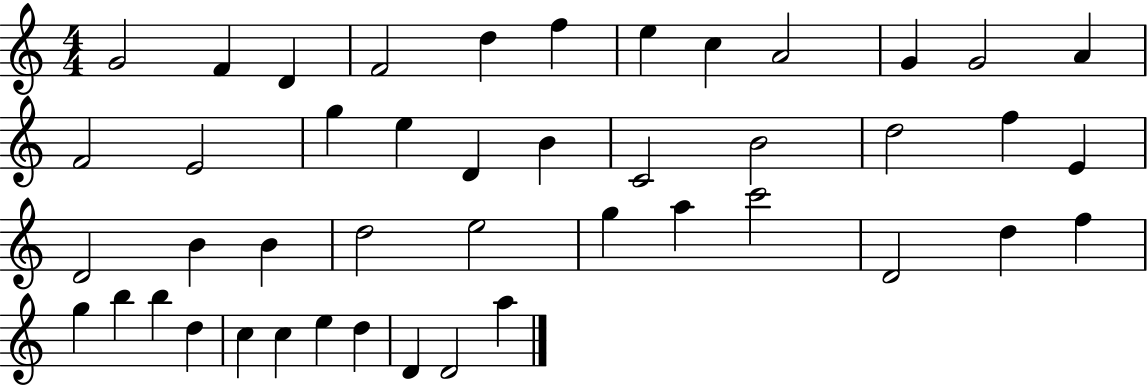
X:1
T:
M:4/4
L:1/8
K:C
G4 F2 D2 | F4 d2 f2 | e2 c2 A4 | G2 G4 A2 |
F4 E4 | g2 e2 D2 B2 | C4 B4 | d4 f2 E2 |
D4 B2 B2 | d4 e4 | g2 a2 c'4 | D4 d2 f2 |
g2 b2 b2 d2 | c2 c2 e2 d2 | D2 D4 a2 |]